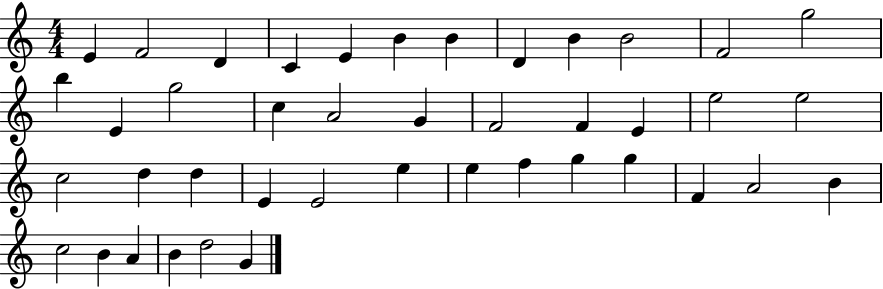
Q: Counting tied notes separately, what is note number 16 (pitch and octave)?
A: C5